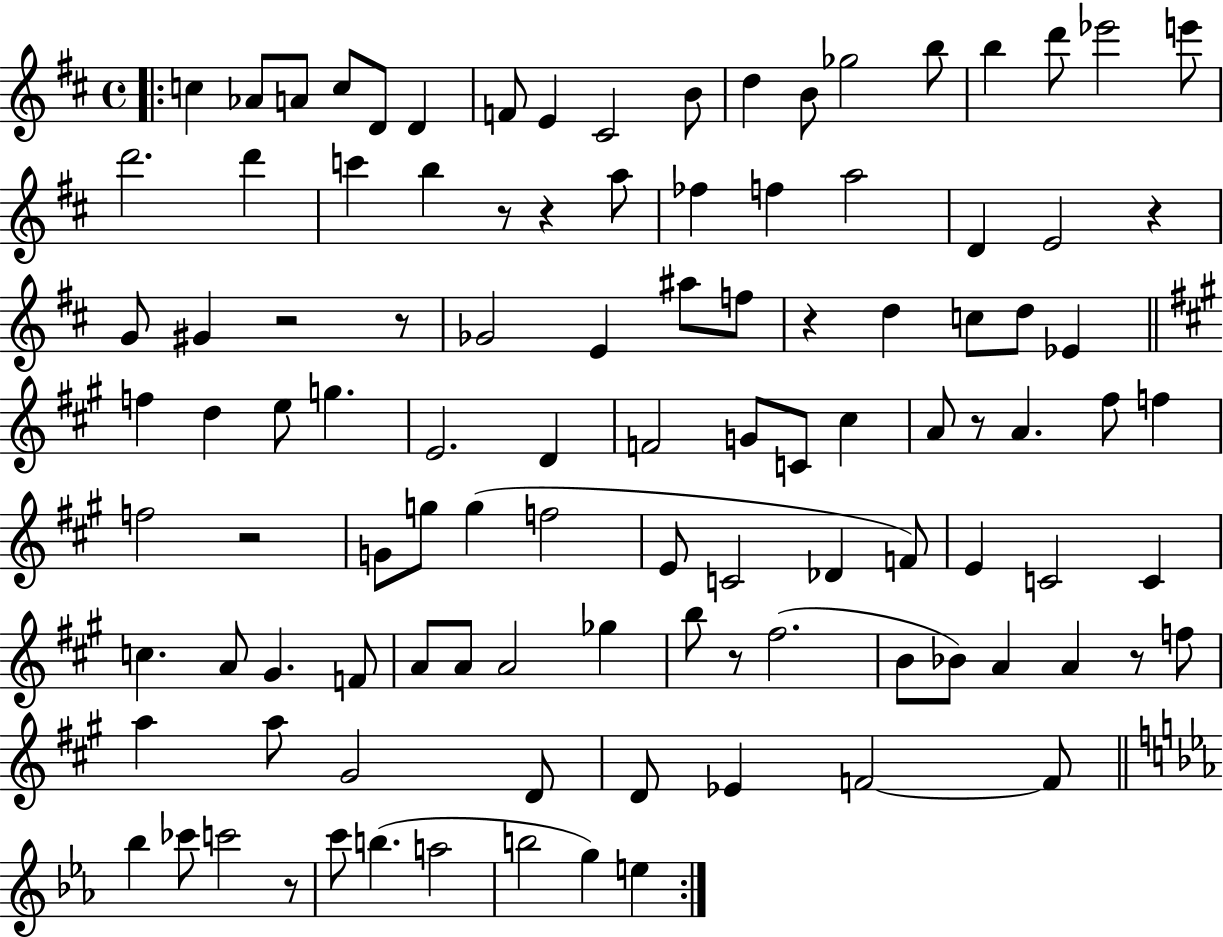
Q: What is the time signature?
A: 4/4